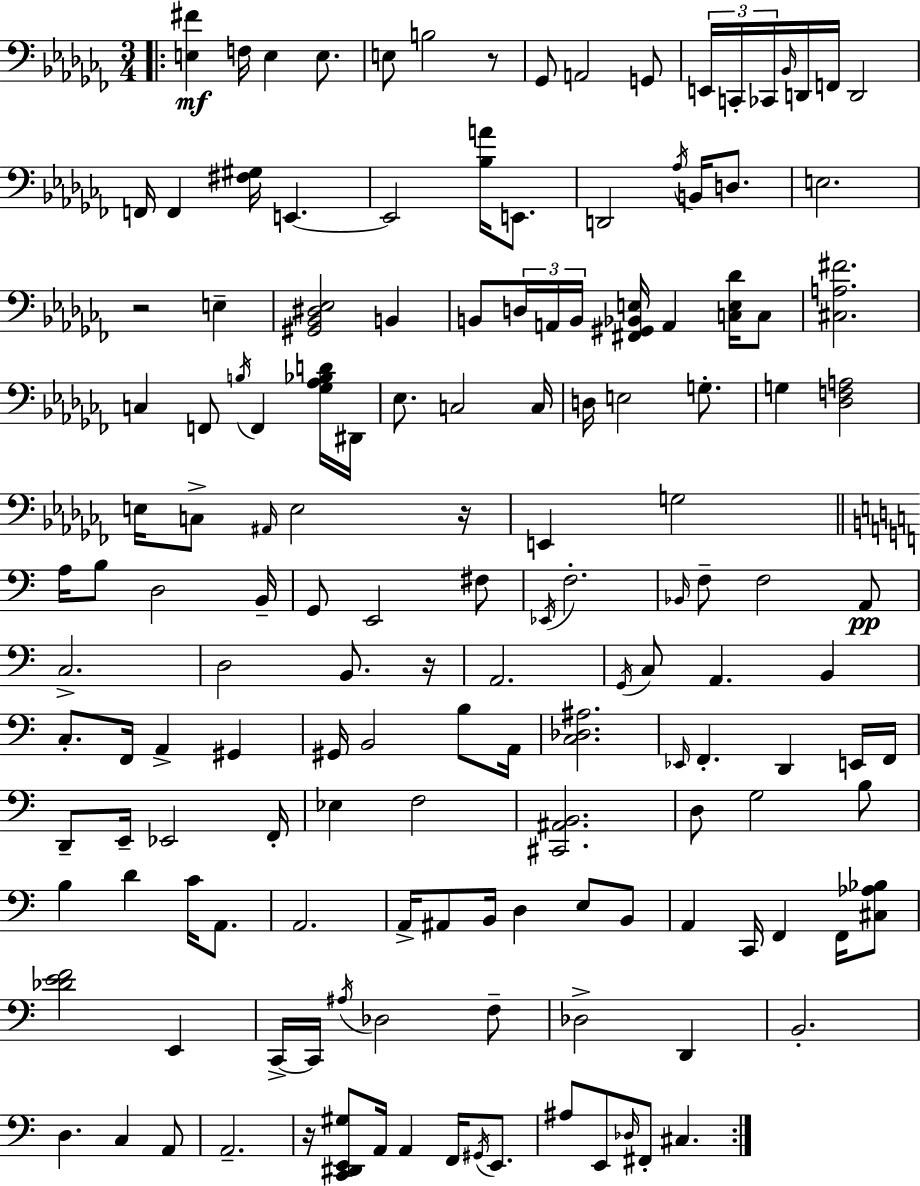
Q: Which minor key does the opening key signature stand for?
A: Ab minor